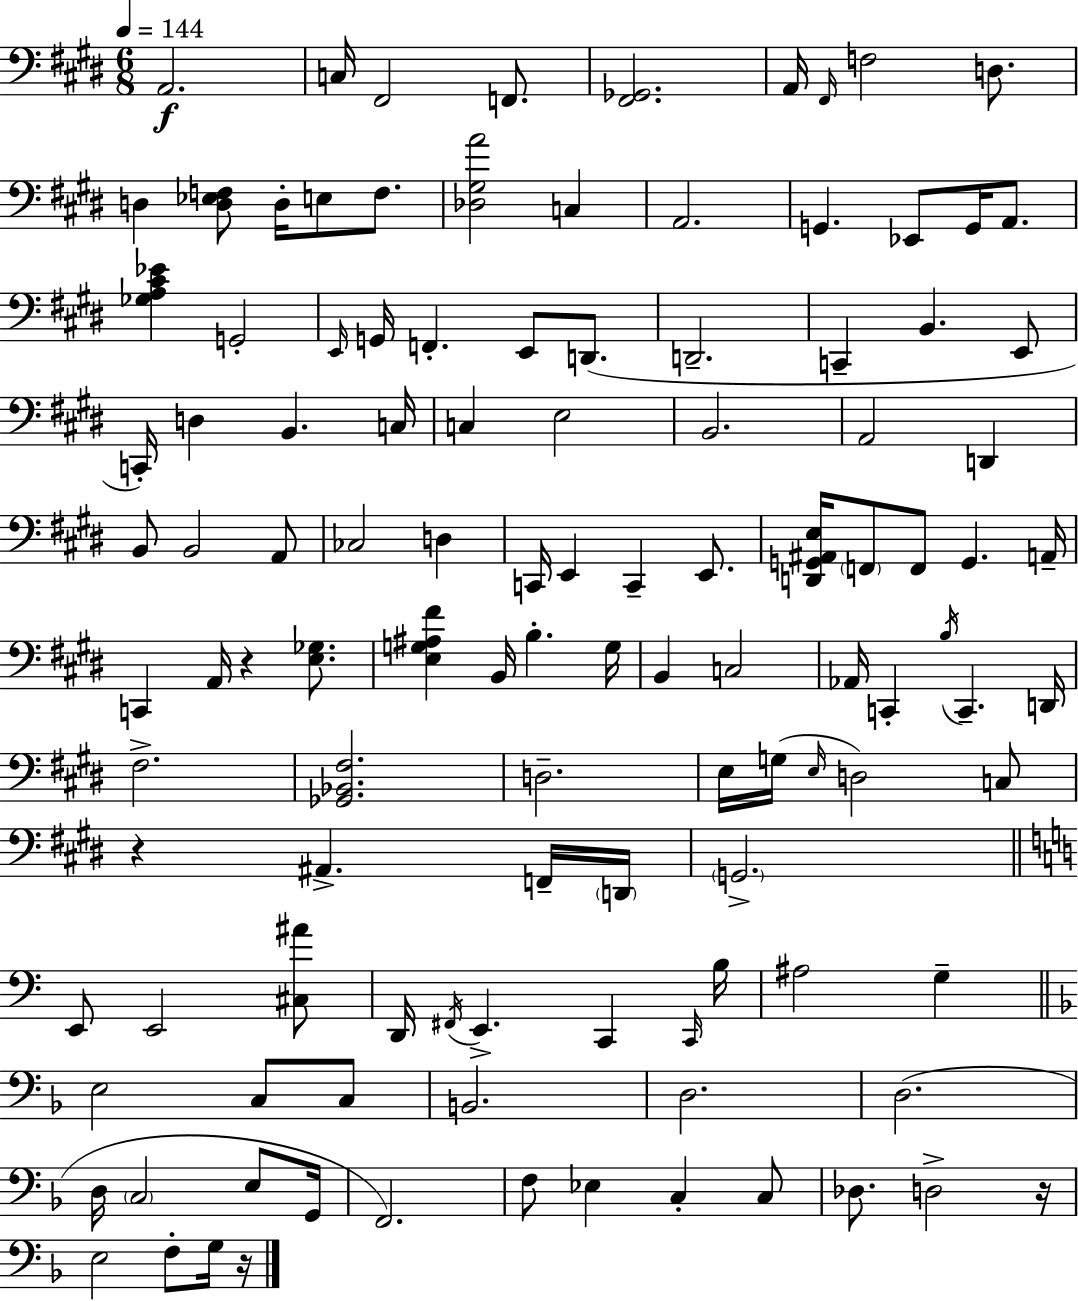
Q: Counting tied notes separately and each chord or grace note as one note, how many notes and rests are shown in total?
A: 116